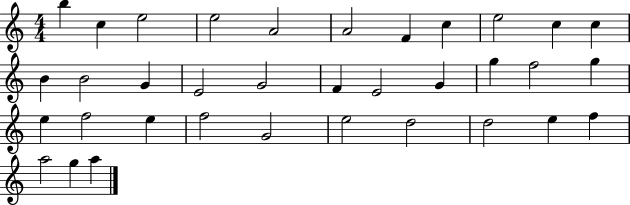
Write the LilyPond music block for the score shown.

{
  \clef treble
  \numericTimeSignature
  \time 4/4
  \key c \major
  b''4 c''4 e''2 | e''2 a'2 | a'2 f'4 c''4 | e''2 c''4 c''4 | \break b'4 b'2 g'4 | e'2 g'2 | f'4 e'2 g'4 | g''4 f''2 g''4 | \break e''4 f''2 e''4 | f''2 g'2 | e''2 d''2 | d''2 e''4 f''4 | \break a''2 g''4 a''4 | \bar "|."
}